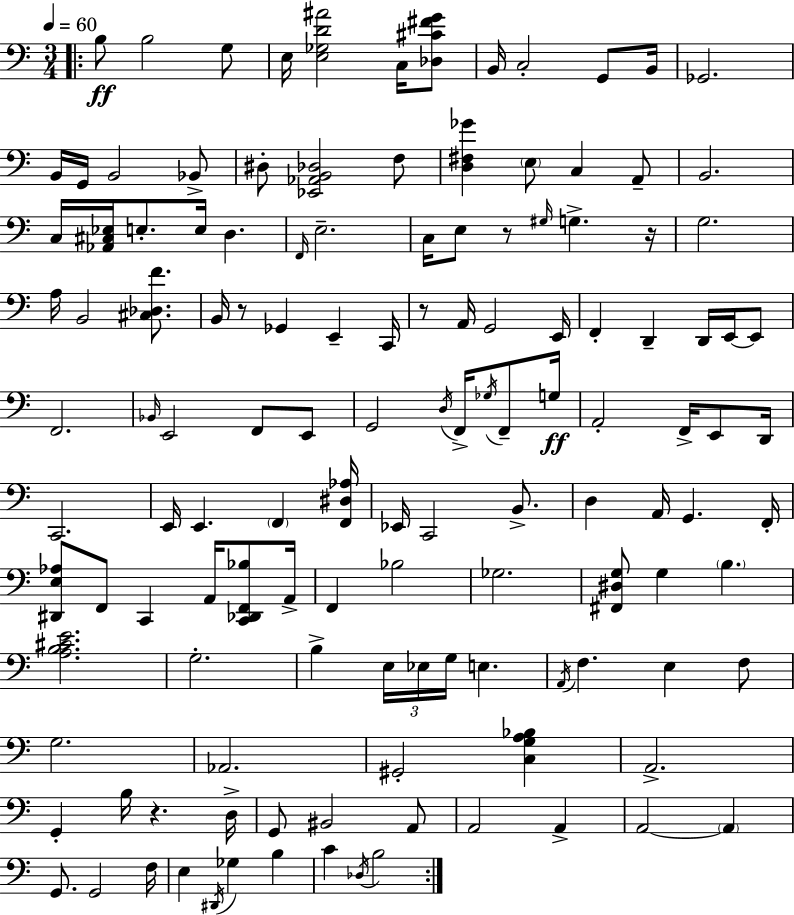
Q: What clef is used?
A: bass